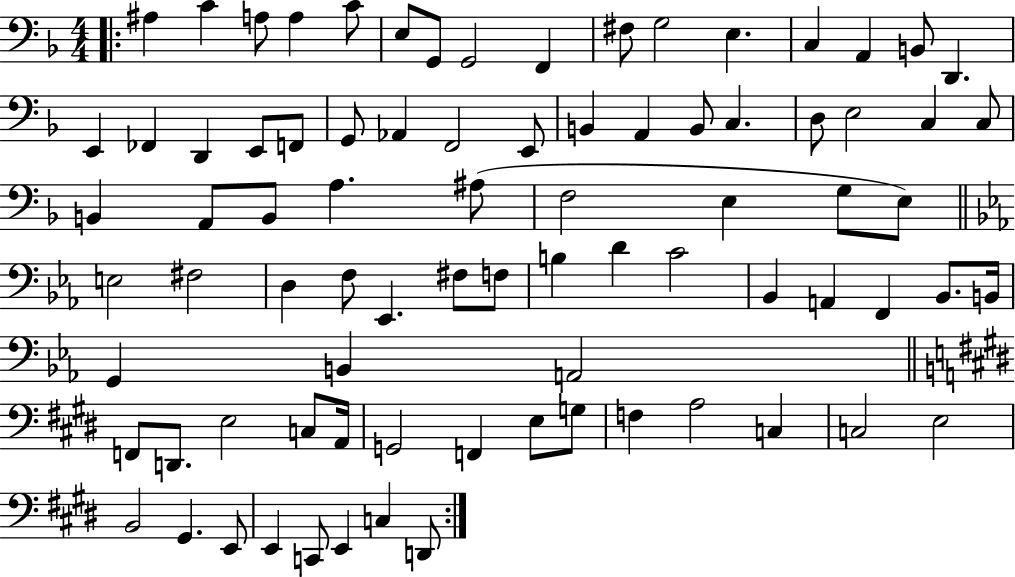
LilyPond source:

{
  \clef bass
  \numericTimeSignature
  \time 4/4
  \key f \major
  \repeat volta 2 { \bar ".|:" ais4 c'4 a8 a4 c'8 | e8 g,8 g,2 f,4 | fis8 g2 e4. | c4 a,4 b,8 d,4. | \break e,4 fes,4 d,4 e,8 f,8 | g,8 aes,4 f,2 e,8 | b,4 a,4 b,8 c4. | d8 e2 c4 c8 | \break b,4 a,8 b,8 a4. ais8( | f2 e4 g8 e8) | \bar "||" \break \key c \minor e2 fis2 | d4 f8 ees,4. fis8 f8 | b4 d'4 c'2 | bes,4 a,4 f,4 bes,8. b,16 | \break g,4 b,4 a,2 | \bar "||" \break \key e \major f,8 d,8. e2 c8 a,16 | g,2 f,4 e8 g8 | f4 a2 c4 | c2 e2 | \break b,2 gis,4. e,8 | e,4 c,8 e,4 c4 d,8 | }
}